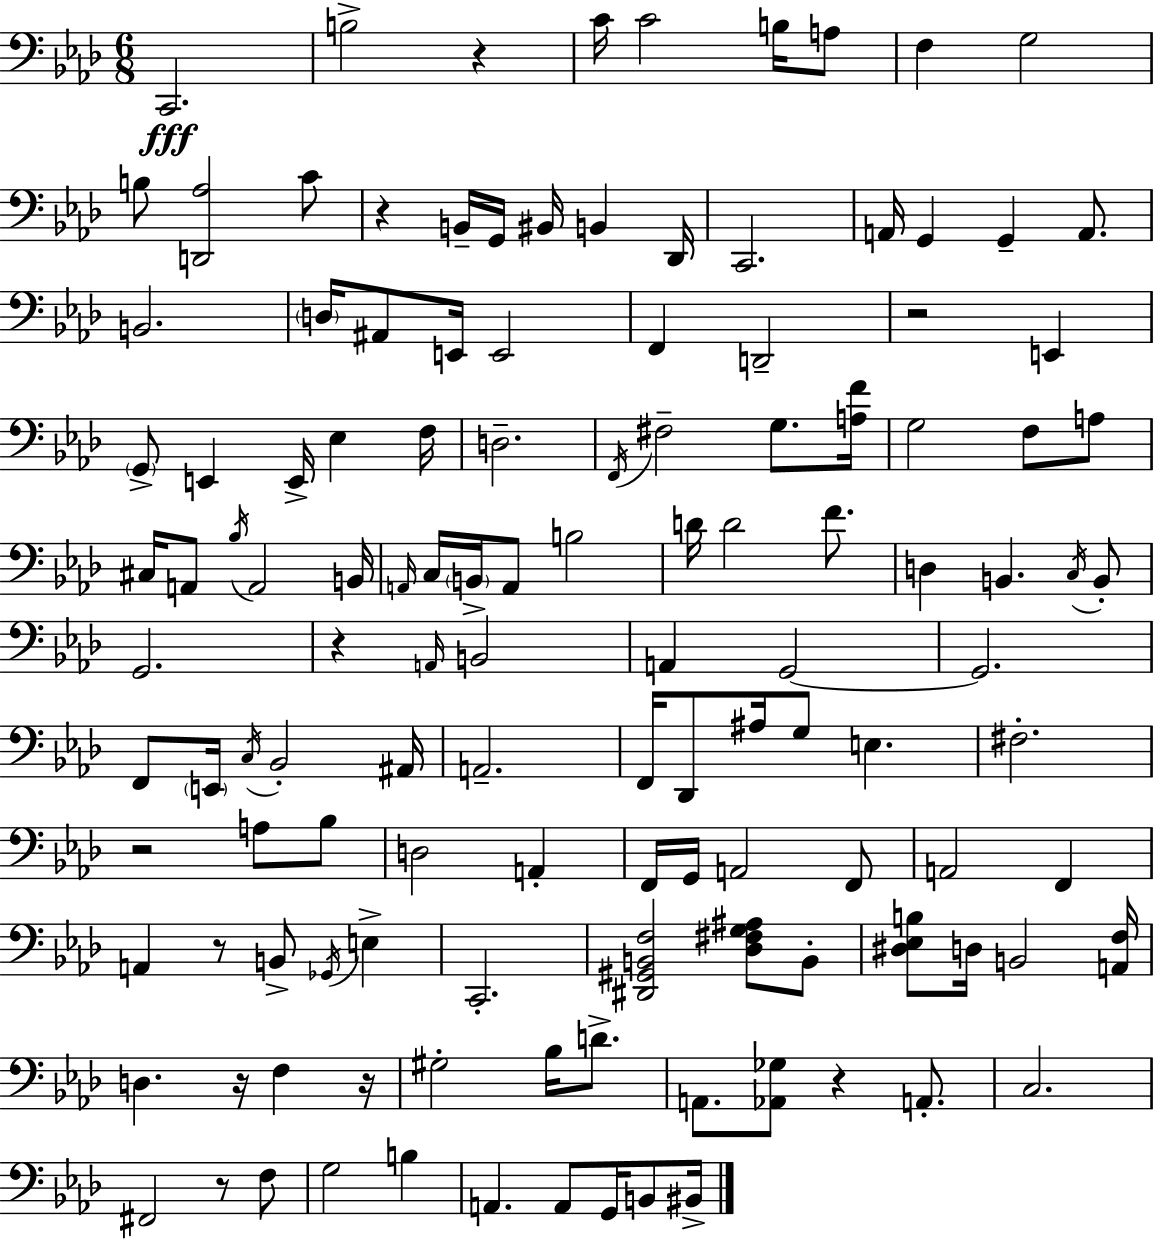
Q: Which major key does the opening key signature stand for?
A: Ab major